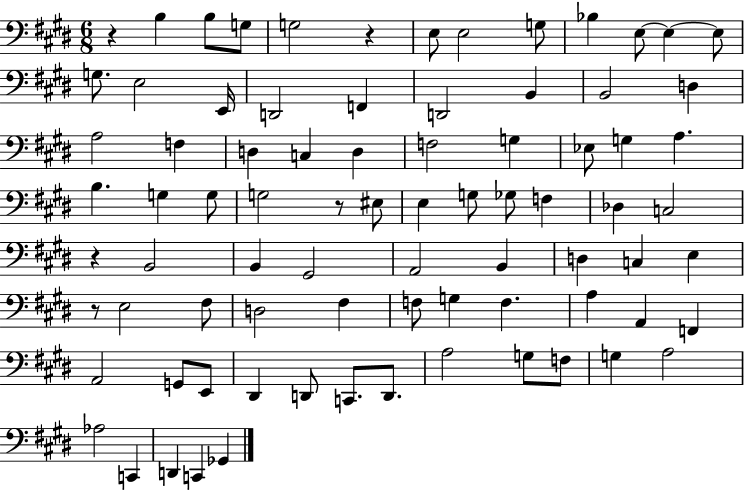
{
  \clef bass
  \numericTimeSignature
  \time 6/8
  \key e \major
  r4 b4 b8 g8 | g2 r4 | e8 e2 g8 | bes4 e8~ e4~ e8 | \break g8. e2 e,16 | d,2 f,4 | d,2 b,4 | b,2 d4 | \break a2 f4 | d4 c4 d4 | f2 g4 | ees8 g4 a4. | \break b4. g4 g8 | g2 r8 eis8 | e4 g8 ges8 f4 | des4 c2 | \break r4 b,2 | b,4 gis,2 | a,2 b,4 | d4 c4 e4 | \break r8 e2 fis8 | d2 fis4 | f8 g4 f4. | a4 a,4 f,4 | \break a,2 g,8 e,8 | dis,4 d,8 c,8. d,8. | a2 g8 f8 | g4 a2 | \break aes2 c,4 | d,4 c,4 ges,4 | \bar "|."
}